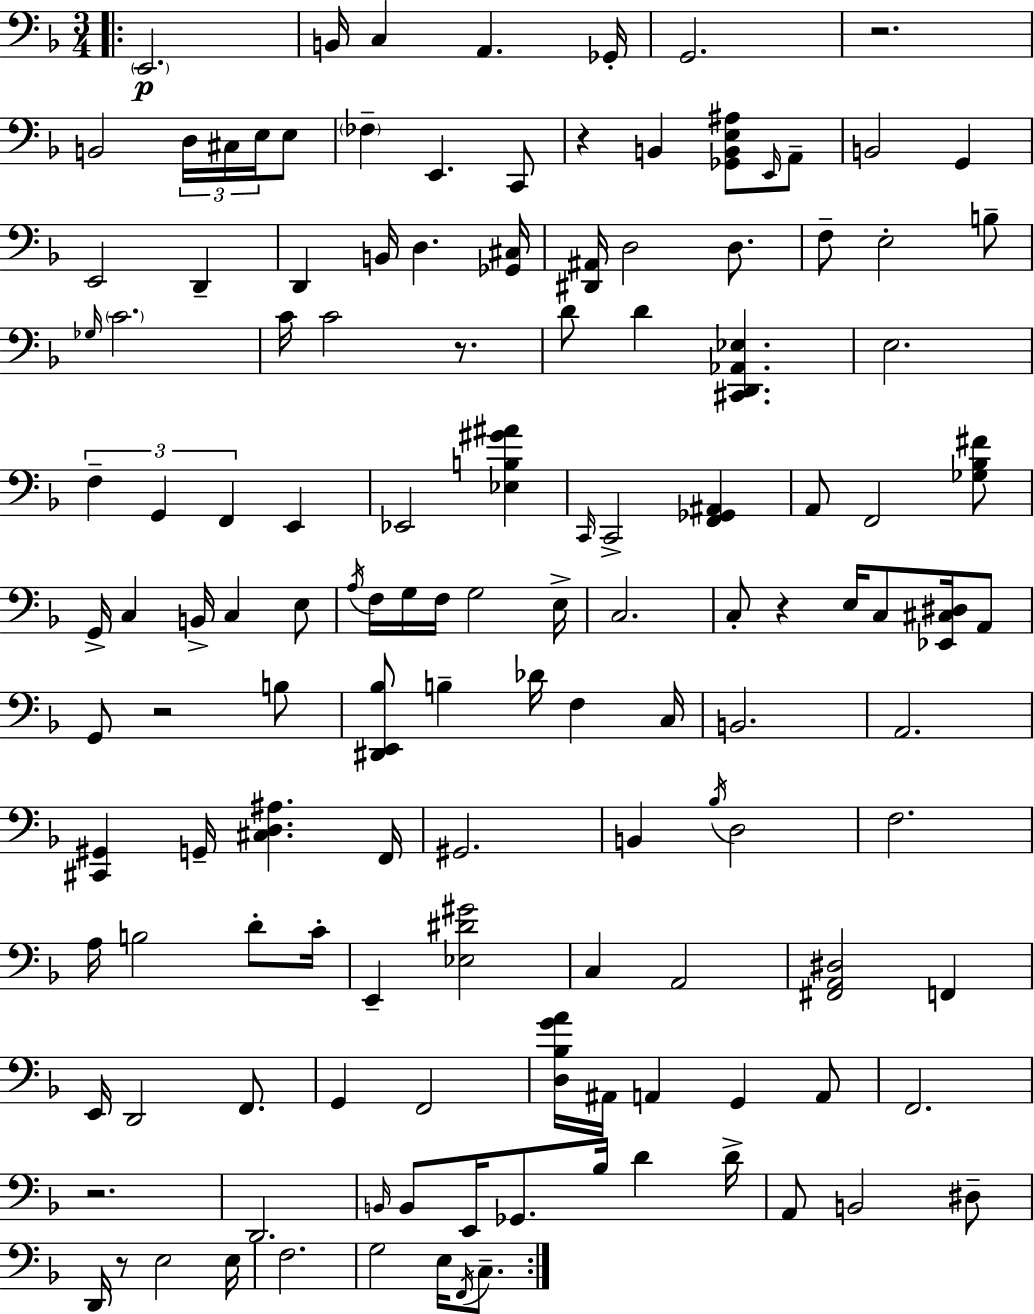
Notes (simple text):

E2/h. B2/s C3/q A2/q. Gb2/s G2/h. R/h. B2/h 3(D3/s C#3/s E3/s) E3/e Fb3/q E2/q. C2/e R/q B2/q [Gb2,B2,E3,A#3]/e {E2/s} A2/e B2/h G2/q E2/h D2/q D2/q B2/s D3/q. [Gb2,C#3]/s [D#2,A#2]/s D3/h D3/e. F3/e E3/h B3/e {Gb3/s} C4/h. C4/s C4/h R/e. D4/e D4/q [C#2,D2,Ab2,Eb3]/q. E3/h. 3(F3/q G2/q F2/q) E2/q Eb2/h [Eb3,B3,G#4,A#4]/q {C2/s} C2/h [F2,Gb2,A#2]/q A2/e F2/h [Gb3,Bb3,F#4]/e G2/s C3/q B2/s C3/q E3/e {A3/s} F3/s G3/s F3/s G3/h E3/s C3/h. C3/e R/q E3/s C3/e [Eb2,C#3,D#3]/s A2/e G2/e R/h B3/e [D#2,E2,Bb3]/e B3/q Db4/s F3/q C3/s B2/h. A2/h. [C#2,G#2]/q G2/s [C#3,D3,A#3]/q. F2/s G#2/h. B2/q {Bb3/s} D3/h F3/h. A3/s B3/h D4/e C4/s E2/q [Eb3,D#4,G#4]/h C3/q A2/h [F#2,A2,D#3]/h F2/q E2/s D2/h F2/e. G2/q F2/h [D3,Bb3,G4,A4]/s A#2/s A2/q G2/q A2/e F2/h. R/h. D2/h. {B2/s} B2/e E2/s Gb2/e. Bb3/s D4/q D4/s A2/e B2/h D#3/e D2/s R/e E3/h E3/s F3/h. G3/h E3/s {F2/s} C3/e.